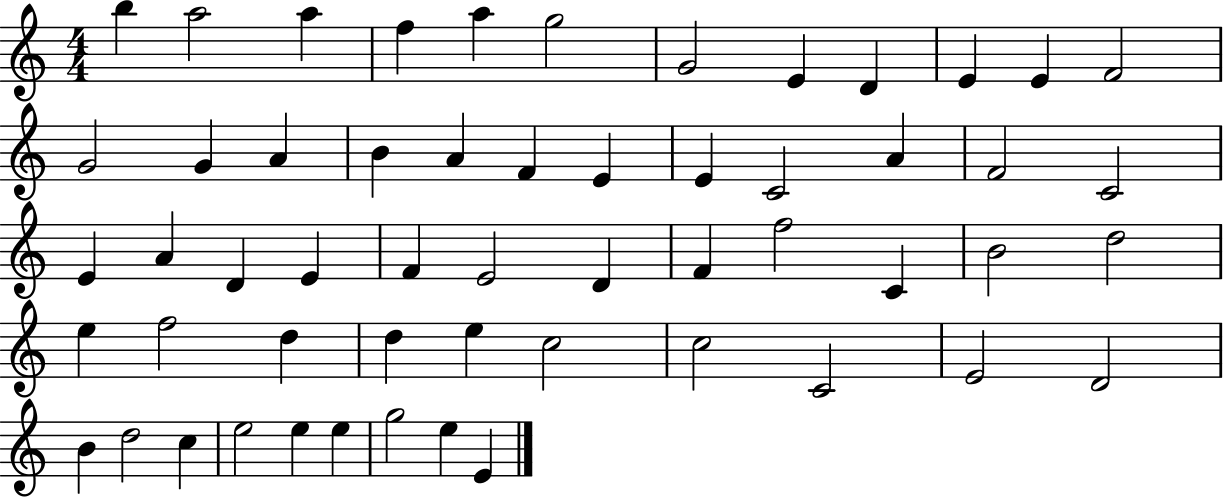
B5/q A5/h A5/q F5/q A5/q G5/h G4/h E4/q D4/q E4/q E4/q F4/h G4/h G4/q A4/q B4/q A4/q F4/q E4/q E4/q C4/h A4/q F4/h C4/h E4/q A4/q D4/q E4/q F4/q E4/h D4/q F4/q F5/h C4/q B4/h D5/h E5/q F5/h D5/q D5/q E5/q C5/h C5/h C4/h E4/h D4/h B4/q D5/h C5/q E5/h E5/q E5/q G5/h E5/q E4/q